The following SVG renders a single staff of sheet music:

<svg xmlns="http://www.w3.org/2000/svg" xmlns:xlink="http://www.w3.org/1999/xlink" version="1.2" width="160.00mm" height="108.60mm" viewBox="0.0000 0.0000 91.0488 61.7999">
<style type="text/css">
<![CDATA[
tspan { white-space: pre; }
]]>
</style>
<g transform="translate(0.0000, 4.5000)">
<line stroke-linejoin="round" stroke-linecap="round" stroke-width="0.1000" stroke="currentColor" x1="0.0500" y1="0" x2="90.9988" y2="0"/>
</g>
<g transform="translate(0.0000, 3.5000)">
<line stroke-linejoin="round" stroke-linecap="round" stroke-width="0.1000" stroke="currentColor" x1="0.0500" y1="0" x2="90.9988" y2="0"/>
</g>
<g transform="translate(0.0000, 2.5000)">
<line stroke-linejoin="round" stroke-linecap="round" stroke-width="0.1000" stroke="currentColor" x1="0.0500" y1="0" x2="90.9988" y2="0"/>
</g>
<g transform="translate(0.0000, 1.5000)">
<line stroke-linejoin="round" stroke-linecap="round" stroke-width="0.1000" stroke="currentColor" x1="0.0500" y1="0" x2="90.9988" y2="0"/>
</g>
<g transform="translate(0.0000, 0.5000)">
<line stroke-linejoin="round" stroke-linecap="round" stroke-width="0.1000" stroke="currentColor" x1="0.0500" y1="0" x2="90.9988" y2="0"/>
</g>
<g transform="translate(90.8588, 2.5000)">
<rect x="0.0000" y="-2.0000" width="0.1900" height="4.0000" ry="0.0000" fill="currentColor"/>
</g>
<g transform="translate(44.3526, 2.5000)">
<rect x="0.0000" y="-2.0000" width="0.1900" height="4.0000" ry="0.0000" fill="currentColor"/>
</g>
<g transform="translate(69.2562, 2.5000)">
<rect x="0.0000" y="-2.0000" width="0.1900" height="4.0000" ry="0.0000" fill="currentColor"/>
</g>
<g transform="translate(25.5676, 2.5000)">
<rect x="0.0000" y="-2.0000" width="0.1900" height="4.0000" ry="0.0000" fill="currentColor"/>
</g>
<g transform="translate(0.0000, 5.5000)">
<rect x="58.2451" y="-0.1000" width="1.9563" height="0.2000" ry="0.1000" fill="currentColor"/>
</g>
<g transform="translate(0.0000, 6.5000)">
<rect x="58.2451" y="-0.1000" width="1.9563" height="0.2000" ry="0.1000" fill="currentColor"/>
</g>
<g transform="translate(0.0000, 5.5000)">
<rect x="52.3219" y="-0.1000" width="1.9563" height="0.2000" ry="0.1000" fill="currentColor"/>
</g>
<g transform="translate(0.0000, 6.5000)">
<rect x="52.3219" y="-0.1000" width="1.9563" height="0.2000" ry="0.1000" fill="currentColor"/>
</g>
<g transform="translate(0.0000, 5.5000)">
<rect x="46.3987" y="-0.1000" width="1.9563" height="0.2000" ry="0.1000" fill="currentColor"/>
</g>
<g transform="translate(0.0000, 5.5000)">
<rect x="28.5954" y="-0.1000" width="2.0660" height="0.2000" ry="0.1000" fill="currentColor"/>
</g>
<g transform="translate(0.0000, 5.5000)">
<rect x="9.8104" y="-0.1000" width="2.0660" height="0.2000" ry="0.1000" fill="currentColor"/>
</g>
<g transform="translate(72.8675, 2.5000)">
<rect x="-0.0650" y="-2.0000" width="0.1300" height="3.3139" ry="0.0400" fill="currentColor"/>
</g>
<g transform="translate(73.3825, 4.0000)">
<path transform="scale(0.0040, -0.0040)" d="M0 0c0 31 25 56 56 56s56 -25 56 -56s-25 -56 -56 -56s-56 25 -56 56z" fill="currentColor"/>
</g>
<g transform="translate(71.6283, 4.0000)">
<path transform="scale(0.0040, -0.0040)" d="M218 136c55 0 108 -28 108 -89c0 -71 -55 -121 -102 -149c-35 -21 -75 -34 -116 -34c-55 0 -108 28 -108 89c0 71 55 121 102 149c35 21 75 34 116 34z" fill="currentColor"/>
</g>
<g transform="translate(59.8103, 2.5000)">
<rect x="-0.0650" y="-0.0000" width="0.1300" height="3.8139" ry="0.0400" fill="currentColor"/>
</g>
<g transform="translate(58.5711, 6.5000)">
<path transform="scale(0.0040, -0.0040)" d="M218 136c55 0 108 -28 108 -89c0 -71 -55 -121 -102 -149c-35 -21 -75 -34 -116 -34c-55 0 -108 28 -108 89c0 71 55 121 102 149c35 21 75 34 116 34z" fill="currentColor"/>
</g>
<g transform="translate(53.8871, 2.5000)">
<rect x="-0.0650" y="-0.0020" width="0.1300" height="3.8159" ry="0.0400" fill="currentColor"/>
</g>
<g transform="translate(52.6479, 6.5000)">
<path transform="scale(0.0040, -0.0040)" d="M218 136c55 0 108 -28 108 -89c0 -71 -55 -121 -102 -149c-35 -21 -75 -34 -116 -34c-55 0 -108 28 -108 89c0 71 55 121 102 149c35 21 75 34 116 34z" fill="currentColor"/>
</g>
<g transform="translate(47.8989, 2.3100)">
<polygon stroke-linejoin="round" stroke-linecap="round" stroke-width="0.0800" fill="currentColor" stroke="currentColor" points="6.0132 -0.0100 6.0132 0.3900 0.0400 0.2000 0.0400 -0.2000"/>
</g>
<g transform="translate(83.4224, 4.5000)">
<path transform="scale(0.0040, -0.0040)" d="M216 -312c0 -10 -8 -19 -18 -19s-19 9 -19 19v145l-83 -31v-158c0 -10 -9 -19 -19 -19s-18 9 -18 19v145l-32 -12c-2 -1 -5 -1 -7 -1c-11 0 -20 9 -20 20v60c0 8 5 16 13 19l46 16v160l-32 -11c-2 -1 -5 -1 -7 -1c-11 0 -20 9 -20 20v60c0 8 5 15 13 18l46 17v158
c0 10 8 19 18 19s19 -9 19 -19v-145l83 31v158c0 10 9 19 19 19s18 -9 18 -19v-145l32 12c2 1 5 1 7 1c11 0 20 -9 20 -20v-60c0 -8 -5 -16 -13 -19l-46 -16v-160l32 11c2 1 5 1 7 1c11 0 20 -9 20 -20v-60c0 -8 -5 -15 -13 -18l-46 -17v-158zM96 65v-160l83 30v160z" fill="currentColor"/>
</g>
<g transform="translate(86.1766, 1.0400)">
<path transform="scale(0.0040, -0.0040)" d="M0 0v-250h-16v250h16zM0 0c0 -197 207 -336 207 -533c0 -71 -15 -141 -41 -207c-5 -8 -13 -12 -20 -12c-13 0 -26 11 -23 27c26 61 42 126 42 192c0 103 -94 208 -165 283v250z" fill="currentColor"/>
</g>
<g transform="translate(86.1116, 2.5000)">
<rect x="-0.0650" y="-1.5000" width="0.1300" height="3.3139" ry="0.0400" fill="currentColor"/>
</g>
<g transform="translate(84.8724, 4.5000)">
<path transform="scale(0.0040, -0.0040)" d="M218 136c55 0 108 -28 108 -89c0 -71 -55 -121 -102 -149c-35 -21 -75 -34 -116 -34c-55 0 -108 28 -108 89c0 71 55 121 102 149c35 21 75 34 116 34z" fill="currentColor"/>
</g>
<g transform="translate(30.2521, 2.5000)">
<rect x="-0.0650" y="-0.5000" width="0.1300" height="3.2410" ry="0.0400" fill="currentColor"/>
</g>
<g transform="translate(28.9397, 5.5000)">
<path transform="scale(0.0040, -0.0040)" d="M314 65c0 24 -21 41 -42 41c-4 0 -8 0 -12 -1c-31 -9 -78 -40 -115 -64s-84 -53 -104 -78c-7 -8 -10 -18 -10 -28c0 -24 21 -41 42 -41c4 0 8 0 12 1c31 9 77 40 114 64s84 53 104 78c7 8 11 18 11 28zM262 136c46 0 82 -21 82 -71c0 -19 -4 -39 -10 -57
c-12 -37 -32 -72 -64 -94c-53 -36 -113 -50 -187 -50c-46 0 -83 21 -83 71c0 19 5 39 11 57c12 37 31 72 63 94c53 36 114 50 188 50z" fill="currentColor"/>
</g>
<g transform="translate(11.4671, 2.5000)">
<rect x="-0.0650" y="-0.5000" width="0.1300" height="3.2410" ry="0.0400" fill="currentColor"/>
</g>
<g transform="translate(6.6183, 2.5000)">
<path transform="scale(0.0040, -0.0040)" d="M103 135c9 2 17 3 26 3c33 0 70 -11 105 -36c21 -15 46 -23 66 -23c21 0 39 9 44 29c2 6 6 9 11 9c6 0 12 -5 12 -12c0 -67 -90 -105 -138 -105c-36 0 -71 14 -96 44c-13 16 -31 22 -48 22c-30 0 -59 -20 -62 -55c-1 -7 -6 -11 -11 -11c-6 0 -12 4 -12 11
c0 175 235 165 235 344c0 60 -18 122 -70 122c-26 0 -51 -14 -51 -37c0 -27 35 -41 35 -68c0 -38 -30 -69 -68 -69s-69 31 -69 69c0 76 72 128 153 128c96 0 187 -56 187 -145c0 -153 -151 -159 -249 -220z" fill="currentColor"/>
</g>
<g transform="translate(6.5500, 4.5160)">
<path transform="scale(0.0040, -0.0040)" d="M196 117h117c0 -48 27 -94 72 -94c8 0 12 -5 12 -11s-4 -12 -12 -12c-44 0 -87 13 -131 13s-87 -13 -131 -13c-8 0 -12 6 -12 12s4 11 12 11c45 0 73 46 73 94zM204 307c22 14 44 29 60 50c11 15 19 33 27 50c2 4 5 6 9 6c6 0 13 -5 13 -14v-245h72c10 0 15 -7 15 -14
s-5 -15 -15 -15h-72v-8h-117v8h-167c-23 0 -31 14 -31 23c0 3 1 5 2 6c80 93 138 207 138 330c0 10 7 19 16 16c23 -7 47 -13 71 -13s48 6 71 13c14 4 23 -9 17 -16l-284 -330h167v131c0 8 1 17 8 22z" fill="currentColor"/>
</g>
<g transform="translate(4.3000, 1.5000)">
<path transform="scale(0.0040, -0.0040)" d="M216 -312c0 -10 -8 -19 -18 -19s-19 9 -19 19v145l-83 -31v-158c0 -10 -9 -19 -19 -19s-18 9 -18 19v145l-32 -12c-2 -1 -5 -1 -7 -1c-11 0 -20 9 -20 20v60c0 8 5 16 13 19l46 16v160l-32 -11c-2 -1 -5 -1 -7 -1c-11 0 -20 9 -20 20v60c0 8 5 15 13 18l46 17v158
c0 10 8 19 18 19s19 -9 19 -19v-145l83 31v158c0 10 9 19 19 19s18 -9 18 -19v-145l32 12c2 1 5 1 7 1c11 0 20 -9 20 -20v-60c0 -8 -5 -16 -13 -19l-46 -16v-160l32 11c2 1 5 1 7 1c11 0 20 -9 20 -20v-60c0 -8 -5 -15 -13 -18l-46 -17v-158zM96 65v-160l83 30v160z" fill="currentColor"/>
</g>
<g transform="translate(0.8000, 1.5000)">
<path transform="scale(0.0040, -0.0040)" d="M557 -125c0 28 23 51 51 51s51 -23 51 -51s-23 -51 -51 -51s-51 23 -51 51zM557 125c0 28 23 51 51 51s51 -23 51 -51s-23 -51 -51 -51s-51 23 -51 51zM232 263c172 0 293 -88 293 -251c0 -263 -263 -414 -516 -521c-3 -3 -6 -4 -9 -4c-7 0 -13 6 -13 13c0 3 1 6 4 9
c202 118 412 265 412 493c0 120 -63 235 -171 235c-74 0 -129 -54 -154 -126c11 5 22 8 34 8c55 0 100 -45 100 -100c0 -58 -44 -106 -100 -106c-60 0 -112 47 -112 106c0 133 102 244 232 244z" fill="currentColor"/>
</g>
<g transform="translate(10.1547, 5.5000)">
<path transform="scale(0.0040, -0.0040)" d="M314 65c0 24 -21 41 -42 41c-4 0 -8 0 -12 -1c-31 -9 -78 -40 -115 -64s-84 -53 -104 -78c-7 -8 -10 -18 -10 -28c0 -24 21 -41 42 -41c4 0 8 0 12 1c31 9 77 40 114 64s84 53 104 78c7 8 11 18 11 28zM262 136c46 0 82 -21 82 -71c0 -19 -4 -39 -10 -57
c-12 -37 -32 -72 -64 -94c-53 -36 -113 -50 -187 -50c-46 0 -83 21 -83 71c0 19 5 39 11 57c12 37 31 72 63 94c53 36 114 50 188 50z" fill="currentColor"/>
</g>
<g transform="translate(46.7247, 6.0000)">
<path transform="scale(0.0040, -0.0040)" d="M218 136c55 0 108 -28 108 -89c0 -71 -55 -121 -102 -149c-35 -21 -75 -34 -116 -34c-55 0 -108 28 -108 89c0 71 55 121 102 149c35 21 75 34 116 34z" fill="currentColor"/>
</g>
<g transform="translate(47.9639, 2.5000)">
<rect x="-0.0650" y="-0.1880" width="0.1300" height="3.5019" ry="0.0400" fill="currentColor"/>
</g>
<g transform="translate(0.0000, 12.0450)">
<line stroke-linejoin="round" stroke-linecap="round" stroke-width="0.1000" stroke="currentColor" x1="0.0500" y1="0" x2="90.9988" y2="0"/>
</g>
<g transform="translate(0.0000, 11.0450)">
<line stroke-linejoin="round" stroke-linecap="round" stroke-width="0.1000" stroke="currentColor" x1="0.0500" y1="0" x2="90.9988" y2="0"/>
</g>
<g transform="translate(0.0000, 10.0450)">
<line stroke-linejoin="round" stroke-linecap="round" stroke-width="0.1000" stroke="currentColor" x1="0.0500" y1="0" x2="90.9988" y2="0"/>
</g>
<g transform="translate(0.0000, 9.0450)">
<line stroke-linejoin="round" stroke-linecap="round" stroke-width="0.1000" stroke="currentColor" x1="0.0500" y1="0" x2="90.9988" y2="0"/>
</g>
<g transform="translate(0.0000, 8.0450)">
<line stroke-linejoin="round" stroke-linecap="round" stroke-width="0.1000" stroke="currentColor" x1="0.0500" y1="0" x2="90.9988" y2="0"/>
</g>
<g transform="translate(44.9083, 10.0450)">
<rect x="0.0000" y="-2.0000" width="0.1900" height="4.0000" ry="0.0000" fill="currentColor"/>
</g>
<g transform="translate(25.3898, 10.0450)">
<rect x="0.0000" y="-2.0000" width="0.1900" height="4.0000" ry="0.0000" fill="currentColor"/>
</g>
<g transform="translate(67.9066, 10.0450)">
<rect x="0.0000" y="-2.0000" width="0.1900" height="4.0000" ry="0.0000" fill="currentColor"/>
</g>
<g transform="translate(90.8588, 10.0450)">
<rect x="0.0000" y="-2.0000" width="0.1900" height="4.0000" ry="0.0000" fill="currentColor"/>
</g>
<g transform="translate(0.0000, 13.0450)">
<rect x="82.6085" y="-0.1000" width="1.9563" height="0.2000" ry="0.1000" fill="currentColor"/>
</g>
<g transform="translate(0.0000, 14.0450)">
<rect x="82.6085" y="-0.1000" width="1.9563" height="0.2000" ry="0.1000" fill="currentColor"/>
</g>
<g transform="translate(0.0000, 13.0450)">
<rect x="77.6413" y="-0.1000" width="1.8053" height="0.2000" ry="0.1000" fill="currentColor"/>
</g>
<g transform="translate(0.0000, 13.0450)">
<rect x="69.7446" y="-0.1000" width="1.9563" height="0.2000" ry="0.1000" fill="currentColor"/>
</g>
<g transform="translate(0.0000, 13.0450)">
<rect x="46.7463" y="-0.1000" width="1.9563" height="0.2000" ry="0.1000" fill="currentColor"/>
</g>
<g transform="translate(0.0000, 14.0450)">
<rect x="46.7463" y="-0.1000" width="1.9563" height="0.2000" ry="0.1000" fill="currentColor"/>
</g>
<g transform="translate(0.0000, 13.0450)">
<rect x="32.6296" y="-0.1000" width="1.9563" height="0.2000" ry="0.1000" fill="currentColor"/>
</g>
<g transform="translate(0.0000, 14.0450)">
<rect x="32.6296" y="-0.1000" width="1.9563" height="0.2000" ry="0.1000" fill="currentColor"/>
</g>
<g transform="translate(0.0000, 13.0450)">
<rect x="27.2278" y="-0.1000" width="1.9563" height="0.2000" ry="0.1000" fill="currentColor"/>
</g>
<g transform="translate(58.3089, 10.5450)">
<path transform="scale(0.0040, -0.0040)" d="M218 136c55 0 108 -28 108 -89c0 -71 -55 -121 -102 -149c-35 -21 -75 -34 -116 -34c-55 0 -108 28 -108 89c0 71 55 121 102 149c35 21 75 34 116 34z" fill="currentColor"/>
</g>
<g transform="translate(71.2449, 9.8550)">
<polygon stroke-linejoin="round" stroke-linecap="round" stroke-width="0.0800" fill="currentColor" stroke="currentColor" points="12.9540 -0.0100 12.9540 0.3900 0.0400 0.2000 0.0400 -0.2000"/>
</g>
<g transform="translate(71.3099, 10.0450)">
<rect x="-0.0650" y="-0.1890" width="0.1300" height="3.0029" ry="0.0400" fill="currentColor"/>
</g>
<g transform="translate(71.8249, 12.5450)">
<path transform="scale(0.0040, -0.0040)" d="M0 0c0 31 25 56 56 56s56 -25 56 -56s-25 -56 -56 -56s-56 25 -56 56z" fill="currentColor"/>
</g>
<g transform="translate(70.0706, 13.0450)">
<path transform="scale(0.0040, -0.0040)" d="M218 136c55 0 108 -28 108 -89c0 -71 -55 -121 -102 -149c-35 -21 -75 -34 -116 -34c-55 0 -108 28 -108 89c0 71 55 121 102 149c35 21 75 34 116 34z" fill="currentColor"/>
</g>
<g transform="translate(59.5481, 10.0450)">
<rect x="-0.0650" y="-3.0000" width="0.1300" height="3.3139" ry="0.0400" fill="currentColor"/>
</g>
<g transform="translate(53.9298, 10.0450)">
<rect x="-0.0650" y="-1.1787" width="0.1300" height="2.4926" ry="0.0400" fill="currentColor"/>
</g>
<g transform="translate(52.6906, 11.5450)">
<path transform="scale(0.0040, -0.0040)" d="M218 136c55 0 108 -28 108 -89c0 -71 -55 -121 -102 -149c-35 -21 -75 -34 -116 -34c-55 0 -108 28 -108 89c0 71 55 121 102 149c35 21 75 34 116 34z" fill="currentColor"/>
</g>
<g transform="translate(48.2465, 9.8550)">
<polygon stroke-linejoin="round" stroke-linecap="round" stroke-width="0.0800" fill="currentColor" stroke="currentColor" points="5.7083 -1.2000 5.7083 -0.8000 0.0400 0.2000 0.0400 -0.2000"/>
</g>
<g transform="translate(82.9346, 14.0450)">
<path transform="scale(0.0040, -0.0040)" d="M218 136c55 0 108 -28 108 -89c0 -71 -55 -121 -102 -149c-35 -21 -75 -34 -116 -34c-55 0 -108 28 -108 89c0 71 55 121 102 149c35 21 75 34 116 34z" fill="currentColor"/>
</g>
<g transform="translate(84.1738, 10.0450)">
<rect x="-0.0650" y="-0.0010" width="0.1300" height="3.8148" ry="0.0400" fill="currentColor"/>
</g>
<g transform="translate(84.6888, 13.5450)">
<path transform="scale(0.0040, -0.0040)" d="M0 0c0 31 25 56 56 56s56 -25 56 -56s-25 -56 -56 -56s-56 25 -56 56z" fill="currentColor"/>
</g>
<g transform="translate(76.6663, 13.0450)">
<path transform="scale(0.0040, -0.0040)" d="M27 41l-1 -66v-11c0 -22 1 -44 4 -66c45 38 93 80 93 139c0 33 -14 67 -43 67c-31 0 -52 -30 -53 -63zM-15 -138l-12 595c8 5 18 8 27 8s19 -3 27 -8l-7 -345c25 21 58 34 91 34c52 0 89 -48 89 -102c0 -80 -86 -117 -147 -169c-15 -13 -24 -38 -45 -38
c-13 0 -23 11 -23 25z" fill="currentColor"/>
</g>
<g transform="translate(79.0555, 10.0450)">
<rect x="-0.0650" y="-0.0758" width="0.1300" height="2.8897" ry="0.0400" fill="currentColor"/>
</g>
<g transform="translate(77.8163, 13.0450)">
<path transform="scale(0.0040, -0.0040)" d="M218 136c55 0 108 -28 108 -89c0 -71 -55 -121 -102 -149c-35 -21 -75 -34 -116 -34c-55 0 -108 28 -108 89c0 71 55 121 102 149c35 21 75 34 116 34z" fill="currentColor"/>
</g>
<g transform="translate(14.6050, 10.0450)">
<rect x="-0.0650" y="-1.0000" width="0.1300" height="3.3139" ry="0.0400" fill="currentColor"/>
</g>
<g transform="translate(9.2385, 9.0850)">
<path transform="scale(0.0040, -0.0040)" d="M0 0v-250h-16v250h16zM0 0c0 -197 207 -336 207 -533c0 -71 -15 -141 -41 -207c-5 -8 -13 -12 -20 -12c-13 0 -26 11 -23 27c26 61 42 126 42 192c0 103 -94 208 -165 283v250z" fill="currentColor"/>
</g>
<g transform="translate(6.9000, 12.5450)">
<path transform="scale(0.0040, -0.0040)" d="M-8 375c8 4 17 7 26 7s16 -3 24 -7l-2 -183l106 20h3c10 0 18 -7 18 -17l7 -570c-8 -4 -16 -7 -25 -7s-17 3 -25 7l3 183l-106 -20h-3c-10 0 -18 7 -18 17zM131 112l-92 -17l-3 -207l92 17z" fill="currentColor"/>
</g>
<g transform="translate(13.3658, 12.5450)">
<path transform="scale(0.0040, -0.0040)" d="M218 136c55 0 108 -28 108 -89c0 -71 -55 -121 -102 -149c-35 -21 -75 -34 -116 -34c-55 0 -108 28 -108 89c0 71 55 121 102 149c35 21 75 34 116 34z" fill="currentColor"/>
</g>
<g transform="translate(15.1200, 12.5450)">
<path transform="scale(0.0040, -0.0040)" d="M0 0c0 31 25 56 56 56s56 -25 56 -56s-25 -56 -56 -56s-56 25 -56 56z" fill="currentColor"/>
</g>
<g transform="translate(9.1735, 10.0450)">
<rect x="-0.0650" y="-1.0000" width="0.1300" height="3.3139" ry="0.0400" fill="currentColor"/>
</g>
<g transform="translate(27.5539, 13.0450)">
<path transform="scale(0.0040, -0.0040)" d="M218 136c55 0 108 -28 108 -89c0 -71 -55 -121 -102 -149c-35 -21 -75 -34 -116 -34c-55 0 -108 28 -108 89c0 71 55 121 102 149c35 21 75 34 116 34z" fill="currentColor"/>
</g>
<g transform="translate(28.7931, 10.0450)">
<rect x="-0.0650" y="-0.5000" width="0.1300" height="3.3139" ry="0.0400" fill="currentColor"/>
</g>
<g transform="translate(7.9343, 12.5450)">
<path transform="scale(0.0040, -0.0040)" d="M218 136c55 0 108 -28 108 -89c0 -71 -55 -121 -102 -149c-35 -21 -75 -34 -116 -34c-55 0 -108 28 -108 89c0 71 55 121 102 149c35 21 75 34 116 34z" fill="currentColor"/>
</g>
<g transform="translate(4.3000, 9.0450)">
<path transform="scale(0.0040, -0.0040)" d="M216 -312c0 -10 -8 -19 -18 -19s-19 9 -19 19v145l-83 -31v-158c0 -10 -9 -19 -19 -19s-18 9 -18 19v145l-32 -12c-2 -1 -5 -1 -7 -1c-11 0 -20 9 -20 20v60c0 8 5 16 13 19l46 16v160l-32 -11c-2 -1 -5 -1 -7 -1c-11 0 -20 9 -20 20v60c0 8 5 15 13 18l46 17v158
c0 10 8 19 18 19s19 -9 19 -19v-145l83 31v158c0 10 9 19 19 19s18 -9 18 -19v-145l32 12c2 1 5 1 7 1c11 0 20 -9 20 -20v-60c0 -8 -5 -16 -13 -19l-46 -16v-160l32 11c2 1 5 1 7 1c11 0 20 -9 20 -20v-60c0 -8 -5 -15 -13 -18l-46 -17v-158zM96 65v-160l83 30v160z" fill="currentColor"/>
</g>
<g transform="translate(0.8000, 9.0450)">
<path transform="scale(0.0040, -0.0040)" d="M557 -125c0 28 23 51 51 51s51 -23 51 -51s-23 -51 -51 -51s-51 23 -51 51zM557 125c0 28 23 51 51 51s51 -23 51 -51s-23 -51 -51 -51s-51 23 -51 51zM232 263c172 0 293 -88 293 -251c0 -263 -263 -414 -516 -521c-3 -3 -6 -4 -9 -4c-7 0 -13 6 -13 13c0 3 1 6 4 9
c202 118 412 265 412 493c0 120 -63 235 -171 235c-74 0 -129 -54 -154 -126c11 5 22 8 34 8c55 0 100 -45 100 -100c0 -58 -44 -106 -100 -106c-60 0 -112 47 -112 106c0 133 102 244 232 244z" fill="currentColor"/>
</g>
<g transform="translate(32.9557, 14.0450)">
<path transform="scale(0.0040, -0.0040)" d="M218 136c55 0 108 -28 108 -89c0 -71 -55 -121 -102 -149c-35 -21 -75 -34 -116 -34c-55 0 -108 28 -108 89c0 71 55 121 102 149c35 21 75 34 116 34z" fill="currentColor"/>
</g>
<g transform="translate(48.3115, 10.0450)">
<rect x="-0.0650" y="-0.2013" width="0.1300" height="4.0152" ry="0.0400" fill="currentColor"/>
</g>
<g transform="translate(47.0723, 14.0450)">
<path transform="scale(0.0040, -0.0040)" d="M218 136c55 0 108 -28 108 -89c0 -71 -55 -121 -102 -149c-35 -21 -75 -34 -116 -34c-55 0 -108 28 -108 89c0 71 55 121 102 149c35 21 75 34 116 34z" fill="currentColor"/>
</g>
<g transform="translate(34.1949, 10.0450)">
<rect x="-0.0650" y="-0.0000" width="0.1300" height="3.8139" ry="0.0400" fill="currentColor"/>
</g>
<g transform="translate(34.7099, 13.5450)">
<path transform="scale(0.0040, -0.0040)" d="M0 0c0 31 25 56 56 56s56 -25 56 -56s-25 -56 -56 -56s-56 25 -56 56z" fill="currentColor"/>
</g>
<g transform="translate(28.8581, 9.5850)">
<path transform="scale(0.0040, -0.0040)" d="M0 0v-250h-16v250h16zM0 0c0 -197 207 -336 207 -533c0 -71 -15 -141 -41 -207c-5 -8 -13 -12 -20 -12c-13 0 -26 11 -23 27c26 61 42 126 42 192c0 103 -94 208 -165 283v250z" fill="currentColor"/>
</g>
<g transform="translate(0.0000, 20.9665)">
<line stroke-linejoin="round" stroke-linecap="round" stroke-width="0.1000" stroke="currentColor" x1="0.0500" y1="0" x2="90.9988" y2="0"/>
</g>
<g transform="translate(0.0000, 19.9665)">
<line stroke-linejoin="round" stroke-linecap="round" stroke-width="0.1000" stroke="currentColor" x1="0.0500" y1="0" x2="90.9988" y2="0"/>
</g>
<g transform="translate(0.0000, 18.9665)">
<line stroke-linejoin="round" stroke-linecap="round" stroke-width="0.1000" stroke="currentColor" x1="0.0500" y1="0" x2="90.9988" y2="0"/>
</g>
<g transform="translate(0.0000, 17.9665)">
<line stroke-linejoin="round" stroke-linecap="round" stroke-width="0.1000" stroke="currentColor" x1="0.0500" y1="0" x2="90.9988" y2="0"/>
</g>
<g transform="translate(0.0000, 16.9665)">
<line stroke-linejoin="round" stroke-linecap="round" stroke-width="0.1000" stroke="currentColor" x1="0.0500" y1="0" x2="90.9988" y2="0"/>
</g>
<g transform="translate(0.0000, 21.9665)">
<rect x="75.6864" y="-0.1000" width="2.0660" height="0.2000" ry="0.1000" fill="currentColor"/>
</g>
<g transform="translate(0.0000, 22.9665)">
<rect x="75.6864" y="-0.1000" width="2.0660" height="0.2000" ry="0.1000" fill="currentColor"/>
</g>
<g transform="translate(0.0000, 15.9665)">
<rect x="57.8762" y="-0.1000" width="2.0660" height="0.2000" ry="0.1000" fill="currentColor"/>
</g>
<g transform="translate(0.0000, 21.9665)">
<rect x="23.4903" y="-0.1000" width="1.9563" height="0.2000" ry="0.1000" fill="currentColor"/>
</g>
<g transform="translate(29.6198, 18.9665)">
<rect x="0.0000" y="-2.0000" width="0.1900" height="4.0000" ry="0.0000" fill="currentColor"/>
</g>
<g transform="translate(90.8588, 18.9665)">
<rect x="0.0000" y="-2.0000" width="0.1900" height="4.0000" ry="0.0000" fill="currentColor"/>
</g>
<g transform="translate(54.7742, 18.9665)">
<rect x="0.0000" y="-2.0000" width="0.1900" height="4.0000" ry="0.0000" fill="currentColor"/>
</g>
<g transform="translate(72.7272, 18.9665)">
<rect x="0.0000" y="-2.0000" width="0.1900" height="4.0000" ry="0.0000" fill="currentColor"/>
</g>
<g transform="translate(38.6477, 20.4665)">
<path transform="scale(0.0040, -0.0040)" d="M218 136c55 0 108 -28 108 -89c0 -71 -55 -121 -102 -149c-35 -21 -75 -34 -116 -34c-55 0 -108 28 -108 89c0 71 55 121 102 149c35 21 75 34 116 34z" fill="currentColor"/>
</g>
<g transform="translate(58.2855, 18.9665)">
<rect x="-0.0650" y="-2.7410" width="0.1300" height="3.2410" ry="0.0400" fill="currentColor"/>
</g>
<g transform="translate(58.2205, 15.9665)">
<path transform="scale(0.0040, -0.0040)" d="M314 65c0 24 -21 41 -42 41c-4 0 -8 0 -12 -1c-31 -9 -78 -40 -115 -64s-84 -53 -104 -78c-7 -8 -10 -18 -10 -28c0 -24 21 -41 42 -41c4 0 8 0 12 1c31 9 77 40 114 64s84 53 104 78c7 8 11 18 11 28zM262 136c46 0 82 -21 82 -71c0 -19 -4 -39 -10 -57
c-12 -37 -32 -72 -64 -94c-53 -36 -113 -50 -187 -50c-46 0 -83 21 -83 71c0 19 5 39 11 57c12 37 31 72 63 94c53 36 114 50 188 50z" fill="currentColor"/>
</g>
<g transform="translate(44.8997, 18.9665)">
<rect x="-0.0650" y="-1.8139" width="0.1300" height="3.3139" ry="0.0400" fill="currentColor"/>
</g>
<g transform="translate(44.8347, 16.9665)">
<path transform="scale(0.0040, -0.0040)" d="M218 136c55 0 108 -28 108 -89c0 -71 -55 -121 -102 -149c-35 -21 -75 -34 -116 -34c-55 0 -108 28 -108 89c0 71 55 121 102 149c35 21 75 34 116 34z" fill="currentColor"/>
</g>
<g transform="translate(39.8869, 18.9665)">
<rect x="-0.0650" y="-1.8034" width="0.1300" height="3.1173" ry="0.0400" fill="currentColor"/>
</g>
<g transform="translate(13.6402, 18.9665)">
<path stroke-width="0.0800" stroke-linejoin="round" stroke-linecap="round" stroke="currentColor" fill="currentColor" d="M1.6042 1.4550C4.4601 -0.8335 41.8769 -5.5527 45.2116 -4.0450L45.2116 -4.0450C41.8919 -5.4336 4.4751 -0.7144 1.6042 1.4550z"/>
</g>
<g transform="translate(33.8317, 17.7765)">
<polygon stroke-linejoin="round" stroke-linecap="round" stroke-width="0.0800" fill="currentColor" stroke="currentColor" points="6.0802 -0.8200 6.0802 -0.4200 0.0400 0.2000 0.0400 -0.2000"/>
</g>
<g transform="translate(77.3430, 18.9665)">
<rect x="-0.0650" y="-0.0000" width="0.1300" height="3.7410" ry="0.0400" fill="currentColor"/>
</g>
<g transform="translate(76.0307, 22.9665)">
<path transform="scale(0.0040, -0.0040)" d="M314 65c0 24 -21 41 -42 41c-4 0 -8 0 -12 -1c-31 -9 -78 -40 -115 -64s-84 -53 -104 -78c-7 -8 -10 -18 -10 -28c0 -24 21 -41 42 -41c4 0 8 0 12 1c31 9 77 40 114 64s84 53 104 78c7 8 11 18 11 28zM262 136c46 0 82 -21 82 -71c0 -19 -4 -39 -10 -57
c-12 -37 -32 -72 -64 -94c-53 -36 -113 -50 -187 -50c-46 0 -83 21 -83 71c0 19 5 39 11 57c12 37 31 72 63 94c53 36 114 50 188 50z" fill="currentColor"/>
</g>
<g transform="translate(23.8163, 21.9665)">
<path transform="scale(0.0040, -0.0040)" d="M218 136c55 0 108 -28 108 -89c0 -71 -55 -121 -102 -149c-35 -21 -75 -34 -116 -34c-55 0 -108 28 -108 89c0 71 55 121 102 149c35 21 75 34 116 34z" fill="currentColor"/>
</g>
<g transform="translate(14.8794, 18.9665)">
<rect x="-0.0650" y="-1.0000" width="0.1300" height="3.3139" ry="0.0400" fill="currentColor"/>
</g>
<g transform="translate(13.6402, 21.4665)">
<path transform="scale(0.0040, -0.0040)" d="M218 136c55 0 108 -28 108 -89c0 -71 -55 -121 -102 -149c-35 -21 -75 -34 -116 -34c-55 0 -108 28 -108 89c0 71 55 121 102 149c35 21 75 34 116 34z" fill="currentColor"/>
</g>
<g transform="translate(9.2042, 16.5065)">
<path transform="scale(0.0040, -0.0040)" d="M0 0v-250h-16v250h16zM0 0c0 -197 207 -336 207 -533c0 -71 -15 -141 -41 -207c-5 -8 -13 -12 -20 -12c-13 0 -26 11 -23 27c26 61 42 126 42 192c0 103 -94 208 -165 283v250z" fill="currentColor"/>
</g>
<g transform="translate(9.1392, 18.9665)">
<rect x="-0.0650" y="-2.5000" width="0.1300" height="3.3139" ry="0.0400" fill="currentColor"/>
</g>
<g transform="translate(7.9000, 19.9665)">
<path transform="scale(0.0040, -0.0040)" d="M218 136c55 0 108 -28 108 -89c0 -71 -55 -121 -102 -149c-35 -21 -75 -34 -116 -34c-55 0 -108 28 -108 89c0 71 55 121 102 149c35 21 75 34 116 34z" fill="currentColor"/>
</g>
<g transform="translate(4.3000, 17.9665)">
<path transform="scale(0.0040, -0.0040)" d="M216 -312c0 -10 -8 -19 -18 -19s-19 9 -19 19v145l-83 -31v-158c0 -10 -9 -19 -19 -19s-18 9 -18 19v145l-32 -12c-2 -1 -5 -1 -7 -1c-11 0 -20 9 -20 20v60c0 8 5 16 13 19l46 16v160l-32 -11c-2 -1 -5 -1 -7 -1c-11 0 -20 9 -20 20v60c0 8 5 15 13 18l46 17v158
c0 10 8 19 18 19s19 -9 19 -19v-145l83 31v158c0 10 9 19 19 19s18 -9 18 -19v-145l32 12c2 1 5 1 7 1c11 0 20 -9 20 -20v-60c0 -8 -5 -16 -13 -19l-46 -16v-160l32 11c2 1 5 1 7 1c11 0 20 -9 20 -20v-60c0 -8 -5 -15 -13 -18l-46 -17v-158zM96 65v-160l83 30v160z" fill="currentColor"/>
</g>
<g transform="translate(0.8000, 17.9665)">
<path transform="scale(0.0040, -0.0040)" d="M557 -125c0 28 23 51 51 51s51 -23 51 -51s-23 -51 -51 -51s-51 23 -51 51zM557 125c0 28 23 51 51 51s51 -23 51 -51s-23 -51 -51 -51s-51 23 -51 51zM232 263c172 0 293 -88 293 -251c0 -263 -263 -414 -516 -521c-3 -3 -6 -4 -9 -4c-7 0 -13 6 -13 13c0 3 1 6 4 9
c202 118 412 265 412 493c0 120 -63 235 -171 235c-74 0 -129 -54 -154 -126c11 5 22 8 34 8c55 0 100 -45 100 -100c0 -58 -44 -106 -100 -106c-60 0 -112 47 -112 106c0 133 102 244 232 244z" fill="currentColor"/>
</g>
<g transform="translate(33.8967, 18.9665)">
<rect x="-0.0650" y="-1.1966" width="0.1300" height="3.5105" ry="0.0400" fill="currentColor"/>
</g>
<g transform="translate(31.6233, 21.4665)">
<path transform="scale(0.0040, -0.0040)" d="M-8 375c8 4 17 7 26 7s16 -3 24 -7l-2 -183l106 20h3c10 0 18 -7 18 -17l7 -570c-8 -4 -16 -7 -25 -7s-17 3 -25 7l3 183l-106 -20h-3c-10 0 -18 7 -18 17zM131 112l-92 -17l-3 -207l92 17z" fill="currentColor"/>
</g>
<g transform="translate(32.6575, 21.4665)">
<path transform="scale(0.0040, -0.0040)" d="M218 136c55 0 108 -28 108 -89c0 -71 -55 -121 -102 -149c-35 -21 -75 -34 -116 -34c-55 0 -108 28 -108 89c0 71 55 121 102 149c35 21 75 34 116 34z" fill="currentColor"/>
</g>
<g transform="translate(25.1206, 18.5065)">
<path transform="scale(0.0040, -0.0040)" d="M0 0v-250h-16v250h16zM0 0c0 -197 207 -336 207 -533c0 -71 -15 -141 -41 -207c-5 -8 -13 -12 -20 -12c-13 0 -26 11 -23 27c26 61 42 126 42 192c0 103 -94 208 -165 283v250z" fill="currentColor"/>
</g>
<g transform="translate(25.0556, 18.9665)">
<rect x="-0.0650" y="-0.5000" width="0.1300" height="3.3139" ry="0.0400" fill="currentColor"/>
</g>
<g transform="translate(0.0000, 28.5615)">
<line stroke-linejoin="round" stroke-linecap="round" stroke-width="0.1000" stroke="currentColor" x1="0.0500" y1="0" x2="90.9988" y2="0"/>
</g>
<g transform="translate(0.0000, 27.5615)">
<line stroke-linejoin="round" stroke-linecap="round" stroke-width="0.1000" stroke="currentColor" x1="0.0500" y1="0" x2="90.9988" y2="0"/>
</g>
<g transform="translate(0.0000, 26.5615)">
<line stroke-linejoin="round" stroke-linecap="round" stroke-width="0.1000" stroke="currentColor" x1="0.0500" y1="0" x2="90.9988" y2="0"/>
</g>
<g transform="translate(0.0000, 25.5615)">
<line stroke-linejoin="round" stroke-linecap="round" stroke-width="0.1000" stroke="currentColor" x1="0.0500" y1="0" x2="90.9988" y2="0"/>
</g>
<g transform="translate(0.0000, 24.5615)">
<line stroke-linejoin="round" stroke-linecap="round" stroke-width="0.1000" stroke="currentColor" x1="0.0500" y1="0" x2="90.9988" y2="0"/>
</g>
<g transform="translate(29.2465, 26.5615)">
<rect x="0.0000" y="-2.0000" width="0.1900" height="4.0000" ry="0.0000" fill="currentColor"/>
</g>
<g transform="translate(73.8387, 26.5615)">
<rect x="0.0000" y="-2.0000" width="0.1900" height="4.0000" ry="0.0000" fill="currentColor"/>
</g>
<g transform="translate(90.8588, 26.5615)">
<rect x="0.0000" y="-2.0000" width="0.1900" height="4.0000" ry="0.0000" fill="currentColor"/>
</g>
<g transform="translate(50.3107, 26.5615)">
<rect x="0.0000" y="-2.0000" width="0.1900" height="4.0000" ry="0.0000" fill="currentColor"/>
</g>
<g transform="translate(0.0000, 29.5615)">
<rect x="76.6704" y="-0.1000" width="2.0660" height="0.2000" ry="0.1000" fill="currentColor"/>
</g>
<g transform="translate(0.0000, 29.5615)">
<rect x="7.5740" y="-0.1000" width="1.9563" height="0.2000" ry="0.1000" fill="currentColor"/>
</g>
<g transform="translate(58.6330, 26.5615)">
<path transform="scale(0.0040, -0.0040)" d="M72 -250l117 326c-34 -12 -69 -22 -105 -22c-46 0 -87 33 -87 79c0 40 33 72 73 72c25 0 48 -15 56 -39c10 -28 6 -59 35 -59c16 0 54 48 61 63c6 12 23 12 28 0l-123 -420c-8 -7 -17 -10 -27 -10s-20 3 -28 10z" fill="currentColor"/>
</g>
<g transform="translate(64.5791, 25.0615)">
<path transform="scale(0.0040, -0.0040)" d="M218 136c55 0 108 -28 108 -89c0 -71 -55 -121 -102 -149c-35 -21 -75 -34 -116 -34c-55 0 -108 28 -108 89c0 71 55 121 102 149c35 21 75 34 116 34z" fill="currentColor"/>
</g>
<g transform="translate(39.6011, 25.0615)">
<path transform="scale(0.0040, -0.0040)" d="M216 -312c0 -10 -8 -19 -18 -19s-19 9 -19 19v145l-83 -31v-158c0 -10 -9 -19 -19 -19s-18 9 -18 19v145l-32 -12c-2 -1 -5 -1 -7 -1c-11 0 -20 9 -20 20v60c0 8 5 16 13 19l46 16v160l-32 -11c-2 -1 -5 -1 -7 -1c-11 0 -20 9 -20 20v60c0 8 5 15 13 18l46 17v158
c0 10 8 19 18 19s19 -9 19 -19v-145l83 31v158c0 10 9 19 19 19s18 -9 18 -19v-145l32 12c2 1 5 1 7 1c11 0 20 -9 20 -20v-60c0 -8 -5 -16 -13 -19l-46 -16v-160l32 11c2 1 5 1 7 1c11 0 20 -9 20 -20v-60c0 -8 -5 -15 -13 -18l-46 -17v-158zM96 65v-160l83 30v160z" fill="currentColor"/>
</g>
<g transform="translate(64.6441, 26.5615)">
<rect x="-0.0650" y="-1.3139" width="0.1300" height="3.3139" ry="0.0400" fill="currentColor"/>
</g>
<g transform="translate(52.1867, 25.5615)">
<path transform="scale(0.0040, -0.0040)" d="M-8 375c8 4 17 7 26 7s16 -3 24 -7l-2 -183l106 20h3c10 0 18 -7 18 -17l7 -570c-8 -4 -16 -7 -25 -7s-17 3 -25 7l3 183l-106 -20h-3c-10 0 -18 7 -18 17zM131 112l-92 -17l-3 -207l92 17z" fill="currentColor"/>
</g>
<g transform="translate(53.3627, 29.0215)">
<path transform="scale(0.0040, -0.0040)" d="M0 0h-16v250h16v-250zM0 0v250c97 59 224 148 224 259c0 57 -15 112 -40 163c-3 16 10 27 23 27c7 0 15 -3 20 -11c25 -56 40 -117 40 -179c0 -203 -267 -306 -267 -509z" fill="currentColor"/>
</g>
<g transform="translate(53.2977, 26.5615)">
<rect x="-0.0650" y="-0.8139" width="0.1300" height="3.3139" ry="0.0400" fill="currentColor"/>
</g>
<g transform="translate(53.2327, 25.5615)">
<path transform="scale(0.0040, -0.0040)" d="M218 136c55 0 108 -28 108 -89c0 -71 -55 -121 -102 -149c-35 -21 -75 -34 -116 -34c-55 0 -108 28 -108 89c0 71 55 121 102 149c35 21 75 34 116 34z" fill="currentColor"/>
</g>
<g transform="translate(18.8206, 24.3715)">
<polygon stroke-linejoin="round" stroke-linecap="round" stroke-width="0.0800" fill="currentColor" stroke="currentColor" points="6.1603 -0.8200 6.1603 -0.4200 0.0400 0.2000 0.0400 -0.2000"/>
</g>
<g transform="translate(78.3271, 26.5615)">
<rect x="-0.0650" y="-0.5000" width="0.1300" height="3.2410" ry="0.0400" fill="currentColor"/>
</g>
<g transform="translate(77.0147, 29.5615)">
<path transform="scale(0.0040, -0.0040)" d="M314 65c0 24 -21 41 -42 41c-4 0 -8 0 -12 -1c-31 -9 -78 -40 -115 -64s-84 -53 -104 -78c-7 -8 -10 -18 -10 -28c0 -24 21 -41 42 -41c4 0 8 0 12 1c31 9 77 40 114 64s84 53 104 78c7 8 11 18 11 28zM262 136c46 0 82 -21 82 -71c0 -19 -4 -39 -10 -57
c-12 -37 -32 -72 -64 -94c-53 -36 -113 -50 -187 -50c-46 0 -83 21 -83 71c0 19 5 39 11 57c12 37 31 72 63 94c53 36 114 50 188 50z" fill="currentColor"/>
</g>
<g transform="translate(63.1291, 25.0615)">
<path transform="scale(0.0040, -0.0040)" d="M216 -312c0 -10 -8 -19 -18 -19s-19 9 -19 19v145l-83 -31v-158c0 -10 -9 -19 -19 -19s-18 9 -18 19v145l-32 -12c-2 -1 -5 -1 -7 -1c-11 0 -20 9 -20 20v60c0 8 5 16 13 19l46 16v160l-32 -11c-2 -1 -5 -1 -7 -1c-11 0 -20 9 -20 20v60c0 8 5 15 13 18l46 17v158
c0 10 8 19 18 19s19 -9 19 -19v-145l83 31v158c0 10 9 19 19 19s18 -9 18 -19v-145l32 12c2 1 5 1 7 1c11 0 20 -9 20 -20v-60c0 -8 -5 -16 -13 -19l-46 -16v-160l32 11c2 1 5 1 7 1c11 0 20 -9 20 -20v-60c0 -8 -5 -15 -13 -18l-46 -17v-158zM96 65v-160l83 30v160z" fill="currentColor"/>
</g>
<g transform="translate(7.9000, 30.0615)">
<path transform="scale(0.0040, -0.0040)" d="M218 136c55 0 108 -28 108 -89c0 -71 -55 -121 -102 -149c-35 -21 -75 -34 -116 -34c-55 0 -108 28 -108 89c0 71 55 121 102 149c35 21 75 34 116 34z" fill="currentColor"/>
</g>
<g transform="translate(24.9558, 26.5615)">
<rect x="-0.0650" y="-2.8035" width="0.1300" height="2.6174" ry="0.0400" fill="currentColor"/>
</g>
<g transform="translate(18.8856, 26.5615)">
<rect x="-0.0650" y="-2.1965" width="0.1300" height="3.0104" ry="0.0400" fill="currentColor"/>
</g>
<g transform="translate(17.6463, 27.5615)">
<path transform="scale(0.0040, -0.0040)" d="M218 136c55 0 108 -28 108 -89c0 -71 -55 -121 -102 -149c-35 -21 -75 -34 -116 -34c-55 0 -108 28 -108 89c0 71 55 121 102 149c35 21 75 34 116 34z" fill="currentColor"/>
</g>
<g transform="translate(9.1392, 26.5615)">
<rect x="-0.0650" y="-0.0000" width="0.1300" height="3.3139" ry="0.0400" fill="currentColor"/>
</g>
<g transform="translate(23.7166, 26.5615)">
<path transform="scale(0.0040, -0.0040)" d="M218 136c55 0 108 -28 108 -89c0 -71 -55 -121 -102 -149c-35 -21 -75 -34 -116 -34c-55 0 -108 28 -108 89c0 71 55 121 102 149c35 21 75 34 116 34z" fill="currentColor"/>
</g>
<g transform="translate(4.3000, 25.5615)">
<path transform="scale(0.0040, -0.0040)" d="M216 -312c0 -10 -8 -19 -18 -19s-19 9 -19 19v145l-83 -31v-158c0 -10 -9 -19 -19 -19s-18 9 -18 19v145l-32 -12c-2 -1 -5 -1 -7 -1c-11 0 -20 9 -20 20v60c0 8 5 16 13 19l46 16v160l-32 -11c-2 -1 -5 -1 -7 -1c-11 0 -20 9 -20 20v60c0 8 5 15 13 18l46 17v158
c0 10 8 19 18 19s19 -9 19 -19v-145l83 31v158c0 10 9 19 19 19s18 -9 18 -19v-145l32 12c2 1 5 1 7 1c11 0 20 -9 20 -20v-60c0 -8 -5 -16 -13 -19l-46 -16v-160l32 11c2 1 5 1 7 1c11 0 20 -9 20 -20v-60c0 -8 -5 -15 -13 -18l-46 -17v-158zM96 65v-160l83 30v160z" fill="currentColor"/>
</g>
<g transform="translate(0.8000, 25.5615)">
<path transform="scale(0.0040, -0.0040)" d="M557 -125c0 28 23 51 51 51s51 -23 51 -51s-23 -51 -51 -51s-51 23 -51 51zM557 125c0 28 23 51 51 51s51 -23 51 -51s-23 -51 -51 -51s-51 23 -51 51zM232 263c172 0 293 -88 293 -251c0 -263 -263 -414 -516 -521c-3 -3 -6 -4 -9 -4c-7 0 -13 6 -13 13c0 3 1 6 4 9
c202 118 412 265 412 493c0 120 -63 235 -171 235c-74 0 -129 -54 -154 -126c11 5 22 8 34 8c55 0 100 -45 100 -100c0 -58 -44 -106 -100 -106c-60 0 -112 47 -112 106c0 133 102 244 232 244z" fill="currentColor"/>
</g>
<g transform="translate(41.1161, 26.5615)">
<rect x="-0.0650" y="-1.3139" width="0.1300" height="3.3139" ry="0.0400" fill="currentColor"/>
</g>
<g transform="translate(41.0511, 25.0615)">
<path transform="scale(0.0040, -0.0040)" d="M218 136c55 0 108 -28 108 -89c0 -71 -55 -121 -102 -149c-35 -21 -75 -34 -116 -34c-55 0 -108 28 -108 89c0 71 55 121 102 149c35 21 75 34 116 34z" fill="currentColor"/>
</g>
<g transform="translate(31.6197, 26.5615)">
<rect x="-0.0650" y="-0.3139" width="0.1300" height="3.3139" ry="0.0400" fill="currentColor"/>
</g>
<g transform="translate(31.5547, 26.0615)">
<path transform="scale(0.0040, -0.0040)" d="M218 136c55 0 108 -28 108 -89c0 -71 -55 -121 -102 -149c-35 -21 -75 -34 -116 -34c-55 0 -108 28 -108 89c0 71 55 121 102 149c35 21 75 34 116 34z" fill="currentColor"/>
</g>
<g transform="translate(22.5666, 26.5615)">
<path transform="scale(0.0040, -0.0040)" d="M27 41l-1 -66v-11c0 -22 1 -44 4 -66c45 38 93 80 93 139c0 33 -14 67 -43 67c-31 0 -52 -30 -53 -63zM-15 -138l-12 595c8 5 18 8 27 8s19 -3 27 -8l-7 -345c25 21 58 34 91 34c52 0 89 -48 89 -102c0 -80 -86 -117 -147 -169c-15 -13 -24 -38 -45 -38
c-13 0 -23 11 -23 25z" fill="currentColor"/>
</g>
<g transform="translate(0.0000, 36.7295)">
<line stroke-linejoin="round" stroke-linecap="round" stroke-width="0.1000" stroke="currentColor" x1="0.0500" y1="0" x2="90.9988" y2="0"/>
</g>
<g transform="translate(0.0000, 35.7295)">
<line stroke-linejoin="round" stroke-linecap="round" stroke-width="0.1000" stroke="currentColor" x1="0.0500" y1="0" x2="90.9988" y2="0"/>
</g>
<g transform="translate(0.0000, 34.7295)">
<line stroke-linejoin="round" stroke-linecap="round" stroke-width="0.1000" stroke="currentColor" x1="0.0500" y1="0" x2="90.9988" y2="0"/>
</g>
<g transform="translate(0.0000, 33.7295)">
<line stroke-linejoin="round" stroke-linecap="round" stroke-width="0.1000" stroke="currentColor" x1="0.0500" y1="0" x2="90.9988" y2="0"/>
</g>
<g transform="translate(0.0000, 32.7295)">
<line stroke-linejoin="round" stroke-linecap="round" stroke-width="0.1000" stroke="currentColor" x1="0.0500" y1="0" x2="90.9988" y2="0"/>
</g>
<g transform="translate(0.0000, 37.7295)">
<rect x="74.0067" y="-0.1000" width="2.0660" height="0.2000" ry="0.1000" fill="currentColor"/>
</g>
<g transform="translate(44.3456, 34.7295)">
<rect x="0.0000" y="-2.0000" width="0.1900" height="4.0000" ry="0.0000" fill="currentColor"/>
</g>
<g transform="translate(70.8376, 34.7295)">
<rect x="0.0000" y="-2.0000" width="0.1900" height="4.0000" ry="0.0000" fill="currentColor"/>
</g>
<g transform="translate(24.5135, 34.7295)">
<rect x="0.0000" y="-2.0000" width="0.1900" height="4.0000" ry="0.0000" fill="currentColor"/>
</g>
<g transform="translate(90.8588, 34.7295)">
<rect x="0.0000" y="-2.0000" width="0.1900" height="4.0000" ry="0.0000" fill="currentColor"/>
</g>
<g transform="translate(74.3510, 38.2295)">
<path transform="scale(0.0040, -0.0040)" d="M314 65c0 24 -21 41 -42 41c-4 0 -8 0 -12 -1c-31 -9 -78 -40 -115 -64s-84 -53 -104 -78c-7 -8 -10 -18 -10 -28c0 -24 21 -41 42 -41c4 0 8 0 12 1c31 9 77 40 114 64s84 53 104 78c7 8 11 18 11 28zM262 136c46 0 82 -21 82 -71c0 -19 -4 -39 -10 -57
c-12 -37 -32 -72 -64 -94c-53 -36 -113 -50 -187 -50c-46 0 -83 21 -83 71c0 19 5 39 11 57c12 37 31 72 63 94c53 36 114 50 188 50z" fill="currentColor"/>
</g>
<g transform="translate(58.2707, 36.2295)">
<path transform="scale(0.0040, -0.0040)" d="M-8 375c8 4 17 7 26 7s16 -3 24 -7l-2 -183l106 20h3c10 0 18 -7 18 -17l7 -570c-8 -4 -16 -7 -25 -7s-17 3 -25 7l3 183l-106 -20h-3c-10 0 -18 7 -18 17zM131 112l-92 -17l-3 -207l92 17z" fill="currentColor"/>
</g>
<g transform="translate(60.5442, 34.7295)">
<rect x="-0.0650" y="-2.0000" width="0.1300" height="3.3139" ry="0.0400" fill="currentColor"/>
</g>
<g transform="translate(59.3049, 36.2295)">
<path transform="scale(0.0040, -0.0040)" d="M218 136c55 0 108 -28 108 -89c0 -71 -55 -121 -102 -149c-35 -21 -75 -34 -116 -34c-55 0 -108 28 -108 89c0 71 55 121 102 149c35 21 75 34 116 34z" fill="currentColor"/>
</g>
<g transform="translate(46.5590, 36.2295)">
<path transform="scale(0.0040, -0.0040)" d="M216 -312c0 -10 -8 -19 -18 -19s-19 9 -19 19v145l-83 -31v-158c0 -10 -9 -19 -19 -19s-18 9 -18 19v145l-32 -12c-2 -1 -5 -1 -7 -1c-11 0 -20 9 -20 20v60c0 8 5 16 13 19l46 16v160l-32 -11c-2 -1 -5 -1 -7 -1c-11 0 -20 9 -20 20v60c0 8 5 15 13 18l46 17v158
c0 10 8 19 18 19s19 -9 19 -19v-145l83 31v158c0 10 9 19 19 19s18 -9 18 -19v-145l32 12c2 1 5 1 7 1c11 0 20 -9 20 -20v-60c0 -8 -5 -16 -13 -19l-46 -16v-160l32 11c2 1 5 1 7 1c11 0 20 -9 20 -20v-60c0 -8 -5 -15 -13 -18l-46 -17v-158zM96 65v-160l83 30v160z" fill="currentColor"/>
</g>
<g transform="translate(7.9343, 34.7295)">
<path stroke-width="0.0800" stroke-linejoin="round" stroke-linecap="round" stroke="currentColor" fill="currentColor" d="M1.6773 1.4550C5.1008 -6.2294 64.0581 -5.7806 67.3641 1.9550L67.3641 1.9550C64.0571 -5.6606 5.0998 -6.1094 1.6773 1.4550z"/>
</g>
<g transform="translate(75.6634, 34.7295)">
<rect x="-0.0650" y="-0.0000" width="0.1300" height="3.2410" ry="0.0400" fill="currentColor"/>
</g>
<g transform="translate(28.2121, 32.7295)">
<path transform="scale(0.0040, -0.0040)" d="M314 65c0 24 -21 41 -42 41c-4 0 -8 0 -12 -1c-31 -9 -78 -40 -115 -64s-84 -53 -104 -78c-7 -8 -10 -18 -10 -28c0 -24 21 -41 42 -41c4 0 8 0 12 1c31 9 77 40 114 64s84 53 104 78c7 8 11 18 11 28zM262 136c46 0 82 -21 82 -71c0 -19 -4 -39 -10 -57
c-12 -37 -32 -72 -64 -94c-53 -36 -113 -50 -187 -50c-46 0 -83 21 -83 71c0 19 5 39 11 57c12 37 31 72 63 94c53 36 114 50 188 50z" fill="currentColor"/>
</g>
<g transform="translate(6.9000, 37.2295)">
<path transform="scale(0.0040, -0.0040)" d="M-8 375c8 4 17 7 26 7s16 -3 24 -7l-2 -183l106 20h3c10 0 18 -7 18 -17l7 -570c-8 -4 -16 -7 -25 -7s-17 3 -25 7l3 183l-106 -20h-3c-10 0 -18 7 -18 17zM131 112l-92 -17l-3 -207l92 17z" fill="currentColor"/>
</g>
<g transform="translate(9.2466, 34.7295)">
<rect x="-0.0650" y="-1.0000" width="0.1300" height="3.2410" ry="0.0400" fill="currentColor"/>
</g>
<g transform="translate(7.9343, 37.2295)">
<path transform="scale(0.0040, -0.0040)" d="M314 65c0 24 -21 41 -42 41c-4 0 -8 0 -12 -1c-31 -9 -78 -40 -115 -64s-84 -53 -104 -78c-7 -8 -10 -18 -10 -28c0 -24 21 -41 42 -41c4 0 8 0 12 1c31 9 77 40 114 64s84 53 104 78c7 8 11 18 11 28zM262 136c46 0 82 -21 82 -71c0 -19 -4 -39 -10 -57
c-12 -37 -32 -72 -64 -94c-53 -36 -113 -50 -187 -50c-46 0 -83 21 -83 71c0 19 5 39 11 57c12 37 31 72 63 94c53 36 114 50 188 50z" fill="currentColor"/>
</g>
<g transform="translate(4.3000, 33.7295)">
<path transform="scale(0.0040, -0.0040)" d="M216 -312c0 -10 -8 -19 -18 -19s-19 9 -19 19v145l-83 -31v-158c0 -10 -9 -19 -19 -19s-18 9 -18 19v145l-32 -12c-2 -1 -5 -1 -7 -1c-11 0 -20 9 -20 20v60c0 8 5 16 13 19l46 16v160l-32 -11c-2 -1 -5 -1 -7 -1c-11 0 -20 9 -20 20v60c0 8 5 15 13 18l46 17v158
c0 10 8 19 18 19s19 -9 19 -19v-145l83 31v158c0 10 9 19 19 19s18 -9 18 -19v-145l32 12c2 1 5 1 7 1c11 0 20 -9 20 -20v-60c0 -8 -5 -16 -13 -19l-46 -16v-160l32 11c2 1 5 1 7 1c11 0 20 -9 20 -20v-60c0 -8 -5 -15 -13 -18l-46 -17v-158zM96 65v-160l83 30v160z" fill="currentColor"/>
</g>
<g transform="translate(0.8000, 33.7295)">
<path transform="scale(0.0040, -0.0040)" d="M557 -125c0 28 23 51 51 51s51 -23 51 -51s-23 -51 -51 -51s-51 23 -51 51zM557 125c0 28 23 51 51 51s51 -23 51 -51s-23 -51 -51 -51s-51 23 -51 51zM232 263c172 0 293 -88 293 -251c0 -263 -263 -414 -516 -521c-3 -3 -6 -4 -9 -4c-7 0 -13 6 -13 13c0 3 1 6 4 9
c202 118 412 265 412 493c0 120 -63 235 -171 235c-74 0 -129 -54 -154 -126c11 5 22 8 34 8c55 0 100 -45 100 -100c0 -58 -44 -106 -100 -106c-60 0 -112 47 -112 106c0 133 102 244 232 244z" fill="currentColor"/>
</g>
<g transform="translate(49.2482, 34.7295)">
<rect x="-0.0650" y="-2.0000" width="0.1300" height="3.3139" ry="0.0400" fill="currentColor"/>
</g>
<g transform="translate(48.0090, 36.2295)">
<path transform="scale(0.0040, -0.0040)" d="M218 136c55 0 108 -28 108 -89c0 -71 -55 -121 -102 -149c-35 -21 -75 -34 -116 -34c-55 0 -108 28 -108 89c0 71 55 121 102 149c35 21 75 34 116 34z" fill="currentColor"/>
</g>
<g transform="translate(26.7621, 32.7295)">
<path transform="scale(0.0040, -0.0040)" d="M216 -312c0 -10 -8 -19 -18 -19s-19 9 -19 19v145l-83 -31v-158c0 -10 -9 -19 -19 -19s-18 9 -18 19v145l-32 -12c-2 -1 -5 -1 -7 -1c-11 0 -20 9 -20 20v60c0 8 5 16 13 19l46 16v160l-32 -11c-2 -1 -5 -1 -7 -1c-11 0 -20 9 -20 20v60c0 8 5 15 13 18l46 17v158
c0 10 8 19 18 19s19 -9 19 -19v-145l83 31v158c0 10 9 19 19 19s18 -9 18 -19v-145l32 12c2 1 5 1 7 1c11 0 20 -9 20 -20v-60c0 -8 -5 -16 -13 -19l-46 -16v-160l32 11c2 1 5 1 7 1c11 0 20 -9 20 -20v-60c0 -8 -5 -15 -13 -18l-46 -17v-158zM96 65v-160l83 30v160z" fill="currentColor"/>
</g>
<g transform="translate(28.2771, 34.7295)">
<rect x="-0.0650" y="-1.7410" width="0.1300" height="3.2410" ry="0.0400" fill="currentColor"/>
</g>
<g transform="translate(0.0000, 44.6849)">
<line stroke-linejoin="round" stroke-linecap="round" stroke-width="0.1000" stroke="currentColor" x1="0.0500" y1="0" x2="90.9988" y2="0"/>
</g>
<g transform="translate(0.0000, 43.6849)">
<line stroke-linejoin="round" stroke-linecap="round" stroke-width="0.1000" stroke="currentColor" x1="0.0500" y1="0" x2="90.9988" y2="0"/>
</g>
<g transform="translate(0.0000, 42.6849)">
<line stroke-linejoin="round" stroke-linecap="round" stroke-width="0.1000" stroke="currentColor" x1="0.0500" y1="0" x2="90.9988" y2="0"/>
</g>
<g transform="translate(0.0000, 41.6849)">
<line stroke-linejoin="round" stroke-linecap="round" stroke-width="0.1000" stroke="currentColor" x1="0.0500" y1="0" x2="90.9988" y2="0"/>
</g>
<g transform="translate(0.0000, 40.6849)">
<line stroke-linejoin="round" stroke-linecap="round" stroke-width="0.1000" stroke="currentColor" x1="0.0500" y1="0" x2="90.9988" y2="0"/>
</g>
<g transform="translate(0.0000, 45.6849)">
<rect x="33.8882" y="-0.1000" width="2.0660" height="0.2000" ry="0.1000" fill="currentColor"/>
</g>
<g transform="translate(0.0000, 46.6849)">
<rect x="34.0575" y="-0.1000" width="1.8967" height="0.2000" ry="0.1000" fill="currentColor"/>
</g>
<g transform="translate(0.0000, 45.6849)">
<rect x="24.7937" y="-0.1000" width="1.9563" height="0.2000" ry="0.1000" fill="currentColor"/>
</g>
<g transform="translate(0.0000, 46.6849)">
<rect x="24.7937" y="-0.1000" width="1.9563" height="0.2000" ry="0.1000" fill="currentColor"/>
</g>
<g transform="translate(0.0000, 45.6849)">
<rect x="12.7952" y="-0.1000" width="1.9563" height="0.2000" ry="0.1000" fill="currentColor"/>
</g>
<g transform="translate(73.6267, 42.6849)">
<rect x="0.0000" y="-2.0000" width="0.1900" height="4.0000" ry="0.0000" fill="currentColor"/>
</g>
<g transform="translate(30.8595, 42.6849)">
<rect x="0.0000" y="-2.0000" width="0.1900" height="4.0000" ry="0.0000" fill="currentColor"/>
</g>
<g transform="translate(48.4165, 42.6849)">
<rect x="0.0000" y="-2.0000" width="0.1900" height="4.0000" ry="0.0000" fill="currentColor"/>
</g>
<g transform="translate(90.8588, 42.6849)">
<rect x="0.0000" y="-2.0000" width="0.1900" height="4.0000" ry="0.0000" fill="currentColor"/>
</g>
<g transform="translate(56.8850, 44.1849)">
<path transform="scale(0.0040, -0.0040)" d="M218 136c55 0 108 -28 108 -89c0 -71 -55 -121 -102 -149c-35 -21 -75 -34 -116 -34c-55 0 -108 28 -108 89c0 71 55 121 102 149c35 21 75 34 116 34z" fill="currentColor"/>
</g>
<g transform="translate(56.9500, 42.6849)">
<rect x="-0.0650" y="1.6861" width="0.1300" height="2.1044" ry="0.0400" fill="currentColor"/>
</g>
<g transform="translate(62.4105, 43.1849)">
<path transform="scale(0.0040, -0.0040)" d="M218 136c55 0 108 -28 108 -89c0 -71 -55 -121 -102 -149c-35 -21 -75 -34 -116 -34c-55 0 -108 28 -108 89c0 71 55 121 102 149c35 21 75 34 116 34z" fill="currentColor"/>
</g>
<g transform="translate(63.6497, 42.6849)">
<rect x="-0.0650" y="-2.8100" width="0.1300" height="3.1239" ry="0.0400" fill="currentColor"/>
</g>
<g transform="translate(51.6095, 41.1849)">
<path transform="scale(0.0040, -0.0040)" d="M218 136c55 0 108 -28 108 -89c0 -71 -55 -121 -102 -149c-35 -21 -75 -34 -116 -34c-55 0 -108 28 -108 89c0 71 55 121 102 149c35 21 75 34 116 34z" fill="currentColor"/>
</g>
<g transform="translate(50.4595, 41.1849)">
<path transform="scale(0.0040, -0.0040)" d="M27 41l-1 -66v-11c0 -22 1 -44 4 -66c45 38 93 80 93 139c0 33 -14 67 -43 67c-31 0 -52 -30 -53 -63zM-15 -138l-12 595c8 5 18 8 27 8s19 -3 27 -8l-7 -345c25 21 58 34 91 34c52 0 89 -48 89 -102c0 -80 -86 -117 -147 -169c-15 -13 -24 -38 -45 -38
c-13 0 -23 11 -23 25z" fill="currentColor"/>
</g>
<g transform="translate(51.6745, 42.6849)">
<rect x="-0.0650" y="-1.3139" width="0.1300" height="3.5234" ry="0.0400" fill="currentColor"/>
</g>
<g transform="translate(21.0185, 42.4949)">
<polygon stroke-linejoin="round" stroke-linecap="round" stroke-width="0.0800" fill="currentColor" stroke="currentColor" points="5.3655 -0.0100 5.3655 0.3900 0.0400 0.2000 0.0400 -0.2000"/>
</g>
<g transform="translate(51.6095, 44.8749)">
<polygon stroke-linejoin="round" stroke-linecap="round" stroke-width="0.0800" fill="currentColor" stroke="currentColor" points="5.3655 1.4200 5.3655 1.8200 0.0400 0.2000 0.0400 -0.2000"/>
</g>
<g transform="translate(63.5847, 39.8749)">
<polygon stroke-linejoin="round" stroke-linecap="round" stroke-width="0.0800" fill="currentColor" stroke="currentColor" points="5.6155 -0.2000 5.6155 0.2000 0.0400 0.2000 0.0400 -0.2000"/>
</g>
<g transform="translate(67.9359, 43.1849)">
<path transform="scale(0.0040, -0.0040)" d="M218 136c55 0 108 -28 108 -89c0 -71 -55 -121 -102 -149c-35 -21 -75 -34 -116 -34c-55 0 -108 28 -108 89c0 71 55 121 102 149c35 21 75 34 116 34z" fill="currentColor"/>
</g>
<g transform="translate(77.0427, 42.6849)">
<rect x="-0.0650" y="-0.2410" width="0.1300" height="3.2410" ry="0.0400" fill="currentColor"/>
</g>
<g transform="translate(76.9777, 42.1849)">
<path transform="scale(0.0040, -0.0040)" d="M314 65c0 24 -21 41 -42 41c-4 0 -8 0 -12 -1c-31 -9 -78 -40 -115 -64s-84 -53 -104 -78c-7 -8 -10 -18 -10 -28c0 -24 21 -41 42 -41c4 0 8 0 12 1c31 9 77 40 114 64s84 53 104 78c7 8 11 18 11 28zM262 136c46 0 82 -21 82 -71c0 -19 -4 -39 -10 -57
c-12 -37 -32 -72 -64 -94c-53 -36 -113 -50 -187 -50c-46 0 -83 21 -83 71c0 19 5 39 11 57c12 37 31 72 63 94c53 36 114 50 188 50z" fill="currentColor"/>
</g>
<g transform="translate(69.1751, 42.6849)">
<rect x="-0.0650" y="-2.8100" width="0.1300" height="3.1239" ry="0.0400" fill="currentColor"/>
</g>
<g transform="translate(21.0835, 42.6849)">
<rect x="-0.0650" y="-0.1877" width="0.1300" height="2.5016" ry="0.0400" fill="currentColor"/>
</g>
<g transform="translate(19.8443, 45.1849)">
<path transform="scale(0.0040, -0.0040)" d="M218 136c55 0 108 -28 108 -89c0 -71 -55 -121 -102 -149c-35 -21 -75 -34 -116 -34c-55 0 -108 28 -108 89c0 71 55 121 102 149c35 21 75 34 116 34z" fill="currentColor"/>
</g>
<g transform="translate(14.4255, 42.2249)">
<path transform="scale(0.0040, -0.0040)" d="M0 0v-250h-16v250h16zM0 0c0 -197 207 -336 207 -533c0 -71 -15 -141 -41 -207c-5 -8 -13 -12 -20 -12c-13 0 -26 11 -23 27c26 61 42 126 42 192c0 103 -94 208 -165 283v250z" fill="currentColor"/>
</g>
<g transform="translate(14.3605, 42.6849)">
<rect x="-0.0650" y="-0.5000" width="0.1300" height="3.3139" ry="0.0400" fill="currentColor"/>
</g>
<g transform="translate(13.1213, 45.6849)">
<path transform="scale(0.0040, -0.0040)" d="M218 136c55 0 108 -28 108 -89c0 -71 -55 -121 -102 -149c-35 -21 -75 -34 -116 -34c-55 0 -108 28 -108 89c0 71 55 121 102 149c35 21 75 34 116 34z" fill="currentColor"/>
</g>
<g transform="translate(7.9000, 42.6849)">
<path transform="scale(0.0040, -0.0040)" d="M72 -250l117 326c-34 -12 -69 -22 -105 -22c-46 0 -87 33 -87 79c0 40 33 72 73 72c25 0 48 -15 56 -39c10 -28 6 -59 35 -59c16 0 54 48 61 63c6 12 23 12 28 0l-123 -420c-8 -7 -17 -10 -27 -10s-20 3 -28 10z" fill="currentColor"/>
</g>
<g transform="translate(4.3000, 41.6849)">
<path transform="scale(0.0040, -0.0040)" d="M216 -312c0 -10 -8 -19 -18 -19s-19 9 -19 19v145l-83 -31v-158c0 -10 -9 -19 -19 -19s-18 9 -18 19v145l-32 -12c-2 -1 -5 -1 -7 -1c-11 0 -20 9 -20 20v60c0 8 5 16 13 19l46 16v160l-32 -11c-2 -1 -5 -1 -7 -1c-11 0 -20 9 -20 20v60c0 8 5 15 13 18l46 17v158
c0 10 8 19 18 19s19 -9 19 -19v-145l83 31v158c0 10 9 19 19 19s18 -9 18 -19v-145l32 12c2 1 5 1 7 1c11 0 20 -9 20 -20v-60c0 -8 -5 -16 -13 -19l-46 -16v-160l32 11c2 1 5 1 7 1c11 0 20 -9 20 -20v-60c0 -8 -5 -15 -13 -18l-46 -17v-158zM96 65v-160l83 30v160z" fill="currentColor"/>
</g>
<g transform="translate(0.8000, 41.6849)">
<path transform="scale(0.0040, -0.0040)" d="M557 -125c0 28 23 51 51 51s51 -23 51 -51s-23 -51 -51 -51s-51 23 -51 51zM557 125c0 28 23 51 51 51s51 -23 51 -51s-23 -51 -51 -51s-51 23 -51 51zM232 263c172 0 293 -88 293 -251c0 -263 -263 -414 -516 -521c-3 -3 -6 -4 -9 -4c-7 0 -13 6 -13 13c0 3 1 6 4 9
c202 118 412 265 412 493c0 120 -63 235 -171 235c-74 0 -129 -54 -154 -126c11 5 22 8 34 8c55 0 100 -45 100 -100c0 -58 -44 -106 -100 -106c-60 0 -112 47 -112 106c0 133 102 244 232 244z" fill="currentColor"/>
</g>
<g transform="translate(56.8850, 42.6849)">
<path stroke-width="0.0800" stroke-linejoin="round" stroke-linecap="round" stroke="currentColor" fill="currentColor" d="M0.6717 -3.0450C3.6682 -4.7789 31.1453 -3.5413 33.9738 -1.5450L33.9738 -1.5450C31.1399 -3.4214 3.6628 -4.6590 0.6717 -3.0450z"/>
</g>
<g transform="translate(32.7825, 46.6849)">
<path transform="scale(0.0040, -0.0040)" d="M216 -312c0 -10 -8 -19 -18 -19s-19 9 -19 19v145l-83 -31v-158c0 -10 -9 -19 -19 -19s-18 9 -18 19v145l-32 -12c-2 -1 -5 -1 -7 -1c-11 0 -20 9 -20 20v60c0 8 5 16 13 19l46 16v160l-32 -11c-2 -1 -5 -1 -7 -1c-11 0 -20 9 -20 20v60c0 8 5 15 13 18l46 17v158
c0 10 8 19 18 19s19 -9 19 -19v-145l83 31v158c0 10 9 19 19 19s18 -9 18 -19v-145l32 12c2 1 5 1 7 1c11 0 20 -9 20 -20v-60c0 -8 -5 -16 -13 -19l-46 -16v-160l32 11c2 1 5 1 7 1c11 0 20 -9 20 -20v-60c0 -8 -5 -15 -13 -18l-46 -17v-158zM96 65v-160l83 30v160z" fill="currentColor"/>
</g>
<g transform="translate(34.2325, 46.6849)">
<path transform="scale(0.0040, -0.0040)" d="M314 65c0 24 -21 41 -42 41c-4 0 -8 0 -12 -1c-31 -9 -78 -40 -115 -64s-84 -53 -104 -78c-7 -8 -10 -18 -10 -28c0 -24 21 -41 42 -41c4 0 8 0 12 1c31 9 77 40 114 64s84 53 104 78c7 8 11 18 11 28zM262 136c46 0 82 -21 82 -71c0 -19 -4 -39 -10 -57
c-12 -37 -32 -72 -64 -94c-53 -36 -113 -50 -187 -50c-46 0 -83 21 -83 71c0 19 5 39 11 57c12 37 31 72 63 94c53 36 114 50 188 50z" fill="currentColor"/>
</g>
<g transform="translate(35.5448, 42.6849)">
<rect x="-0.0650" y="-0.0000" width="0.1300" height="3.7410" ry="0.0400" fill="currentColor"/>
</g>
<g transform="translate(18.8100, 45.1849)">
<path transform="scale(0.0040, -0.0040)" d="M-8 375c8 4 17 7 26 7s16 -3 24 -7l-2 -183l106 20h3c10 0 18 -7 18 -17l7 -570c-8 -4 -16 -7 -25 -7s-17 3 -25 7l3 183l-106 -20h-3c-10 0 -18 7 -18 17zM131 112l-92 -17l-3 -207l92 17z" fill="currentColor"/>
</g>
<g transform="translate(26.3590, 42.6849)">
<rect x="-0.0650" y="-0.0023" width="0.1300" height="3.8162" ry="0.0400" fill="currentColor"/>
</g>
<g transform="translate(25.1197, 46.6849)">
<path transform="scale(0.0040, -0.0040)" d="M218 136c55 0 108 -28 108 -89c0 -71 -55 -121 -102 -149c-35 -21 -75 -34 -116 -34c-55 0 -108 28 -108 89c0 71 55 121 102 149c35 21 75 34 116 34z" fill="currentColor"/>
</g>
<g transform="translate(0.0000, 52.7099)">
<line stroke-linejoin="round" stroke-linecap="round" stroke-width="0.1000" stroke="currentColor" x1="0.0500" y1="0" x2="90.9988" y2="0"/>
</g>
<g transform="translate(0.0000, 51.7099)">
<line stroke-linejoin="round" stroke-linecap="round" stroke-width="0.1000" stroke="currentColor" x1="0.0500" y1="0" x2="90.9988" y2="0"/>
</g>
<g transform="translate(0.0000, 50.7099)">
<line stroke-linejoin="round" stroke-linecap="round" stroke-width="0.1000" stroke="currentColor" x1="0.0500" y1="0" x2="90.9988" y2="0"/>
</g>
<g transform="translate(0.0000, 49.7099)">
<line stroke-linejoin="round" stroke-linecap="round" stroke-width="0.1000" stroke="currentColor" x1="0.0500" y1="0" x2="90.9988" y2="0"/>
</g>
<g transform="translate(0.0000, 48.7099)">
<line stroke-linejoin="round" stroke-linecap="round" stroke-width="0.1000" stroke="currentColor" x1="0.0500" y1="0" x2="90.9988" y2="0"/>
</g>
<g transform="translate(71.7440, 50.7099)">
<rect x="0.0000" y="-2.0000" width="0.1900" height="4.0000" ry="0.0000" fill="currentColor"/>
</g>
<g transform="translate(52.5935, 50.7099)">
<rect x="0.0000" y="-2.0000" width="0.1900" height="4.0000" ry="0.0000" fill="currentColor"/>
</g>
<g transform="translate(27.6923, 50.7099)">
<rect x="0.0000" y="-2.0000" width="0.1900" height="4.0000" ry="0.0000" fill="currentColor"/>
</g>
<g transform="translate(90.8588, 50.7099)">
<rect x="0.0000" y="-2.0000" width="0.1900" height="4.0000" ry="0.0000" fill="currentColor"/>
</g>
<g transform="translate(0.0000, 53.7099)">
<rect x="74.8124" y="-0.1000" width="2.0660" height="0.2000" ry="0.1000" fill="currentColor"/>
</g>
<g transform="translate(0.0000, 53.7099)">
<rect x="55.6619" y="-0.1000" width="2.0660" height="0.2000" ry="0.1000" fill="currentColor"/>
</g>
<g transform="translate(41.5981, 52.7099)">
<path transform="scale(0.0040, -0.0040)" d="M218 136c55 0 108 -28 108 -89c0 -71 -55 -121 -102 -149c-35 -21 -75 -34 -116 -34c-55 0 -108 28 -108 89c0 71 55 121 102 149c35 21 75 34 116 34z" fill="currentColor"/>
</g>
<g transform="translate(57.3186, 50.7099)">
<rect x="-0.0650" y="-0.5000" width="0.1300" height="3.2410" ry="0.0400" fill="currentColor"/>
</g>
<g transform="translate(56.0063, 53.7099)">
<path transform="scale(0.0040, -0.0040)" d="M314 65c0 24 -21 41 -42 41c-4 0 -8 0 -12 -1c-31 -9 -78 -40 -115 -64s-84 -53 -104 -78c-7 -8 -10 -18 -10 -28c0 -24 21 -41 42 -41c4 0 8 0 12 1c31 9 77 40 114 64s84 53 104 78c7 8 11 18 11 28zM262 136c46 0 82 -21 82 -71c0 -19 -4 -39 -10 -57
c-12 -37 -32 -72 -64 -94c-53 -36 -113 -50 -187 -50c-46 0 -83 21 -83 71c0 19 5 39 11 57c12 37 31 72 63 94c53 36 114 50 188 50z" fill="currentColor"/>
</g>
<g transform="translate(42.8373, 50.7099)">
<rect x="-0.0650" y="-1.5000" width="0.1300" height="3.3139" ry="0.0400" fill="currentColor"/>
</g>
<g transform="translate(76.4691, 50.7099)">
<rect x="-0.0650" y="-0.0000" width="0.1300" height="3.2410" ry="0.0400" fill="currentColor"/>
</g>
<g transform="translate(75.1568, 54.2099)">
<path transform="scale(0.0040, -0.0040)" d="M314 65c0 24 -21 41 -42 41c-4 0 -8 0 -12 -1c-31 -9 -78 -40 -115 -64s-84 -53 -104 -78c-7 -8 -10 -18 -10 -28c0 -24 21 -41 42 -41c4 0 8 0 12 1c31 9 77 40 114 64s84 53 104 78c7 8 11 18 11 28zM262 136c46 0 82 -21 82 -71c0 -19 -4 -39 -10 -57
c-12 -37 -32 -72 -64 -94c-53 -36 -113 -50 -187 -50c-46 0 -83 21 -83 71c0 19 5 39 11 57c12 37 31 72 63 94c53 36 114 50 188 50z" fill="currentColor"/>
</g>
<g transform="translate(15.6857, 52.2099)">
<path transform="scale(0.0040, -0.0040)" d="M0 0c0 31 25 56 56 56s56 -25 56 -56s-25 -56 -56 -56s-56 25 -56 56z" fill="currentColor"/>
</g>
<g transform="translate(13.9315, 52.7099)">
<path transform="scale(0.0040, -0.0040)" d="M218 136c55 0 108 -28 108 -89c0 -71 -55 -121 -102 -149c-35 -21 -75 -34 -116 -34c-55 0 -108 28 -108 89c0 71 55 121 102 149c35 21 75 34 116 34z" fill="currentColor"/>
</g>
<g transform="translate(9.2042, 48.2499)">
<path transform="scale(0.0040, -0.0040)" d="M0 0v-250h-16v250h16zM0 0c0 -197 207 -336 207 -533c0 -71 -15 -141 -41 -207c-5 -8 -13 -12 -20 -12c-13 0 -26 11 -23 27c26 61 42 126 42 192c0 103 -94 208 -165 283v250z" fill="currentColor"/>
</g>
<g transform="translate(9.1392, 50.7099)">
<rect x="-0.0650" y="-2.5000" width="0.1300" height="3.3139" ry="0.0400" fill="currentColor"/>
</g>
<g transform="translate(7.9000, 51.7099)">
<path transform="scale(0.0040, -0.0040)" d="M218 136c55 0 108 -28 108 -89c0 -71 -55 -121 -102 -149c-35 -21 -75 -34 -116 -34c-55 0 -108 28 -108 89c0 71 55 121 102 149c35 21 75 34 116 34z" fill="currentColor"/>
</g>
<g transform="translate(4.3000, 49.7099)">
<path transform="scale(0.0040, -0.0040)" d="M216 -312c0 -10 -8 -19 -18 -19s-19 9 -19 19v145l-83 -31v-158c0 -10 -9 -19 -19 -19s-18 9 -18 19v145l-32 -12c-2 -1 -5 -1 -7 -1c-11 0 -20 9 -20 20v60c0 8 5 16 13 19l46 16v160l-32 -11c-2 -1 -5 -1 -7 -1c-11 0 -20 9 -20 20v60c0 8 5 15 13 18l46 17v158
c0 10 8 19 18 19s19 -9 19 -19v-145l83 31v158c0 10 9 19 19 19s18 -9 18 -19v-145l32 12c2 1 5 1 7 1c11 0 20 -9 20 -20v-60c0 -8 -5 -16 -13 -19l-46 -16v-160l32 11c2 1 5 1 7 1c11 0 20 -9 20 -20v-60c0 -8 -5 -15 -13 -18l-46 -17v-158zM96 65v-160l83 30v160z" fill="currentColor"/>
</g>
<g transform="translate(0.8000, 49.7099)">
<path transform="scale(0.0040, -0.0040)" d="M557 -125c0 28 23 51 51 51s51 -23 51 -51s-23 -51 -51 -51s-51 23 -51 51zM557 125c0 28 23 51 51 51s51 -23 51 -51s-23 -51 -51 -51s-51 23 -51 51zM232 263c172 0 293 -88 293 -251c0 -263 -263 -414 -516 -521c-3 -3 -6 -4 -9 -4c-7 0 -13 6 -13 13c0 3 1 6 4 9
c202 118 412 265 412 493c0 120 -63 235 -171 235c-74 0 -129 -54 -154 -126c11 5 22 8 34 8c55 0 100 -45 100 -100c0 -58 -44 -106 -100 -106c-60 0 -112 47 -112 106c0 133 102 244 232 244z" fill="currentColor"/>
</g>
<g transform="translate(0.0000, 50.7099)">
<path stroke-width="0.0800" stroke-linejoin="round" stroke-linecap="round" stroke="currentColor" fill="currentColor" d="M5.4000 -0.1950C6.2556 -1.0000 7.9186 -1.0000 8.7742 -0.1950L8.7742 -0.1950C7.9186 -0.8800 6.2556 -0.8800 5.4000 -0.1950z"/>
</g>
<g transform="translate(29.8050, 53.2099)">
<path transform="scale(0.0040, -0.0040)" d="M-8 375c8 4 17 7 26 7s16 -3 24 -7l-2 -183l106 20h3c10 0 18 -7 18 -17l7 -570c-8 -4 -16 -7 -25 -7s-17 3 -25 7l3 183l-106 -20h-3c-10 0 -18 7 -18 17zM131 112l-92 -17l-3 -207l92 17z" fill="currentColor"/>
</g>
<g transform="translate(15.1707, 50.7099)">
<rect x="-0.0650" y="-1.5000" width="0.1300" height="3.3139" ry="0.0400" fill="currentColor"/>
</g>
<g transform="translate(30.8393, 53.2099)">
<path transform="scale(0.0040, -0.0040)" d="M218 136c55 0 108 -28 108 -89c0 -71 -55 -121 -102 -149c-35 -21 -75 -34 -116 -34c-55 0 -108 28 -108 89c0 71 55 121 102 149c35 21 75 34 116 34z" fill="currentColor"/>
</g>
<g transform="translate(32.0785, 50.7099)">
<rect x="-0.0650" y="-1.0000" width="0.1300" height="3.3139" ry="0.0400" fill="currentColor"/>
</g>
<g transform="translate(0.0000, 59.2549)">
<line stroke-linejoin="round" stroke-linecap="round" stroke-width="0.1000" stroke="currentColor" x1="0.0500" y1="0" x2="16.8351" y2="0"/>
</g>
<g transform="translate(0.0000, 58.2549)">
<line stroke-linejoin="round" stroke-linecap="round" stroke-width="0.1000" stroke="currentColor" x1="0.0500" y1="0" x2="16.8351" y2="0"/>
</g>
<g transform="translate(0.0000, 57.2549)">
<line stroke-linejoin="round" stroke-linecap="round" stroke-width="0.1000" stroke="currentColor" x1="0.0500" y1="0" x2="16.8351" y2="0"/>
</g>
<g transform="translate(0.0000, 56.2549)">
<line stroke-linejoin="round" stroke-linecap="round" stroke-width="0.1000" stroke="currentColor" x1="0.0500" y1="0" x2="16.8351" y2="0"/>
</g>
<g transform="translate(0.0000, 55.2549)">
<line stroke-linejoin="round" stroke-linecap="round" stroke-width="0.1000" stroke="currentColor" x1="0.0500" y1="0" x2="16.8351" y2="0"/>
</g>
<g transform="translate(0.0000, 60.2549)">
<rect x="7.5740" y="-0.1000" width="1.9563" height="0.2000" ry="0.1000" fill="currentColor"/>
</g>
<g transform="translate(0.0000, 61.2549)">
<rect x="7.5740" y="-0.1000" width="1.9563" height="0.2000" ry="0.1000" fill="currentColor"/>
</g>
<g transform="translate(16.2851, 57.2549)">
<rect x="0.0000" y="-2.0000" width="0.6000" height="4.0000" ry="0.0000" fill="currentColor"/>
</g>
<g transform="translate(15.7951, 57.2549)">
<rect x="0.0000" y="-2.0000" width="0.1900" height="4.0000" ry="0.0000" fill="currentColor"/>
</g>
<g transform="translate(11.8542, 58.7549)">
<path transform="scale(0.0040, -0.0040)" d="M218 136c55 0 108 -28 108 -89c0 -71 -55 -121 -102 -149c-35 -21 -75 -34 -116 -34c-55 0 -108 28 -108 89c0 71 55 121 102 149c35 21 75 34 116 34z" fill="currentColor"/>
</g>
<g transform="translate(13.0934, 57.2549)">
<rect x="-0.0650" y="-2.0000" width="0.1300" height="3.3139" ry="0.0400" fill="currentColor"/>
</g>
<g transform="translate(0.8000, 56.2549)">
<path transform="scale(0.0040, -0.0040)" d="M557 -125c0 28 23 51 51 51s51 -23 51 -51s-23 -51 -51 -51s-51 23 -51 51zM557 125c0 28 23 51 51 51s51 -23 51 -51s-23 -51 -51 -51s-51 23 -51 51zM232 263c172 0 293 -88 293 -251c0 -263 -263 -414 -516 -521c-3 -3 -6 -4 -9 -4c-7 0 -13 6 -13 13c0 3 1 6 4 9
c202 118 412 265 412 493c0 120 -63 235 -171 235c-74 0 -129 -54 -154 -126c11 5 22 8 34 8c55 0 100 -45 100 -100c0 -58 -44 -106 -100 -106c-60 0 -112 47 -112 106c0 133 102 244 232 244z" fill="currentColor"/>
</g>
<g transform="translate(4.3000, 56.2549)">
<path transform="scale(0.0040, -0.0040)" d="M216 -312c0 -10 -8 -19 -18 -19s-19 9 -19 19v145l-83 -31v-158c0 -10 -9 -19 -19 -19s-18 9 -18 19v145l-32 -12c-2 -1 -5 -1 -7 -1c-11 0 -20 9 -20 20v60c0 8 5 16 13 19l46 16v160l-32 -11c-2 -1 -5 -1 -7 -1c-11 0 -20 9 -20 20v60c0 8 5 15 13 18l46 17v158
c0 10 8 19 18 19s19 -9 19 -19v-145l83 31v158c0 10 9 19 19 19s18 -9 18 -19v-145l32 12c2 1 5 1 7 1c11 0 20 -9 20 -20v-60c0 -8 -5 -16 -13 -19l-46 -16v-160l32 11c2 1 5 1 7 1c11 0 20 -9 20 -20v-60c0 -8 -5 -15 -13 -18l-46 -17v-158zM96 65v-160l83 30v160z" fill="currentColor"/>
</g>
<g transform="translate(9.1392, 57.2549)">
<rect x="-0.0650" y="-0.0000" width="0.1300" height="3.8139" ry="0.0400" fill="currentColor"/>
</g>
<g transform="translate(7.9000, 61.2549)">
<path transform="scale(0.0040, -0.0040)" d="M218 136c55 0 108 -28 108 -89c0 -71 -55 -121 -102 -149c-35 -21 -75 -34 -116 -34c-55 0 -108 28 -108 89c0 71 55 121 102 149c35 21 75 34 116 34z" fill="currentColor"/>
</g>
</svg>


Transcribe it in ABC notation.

X:1
T:
M:2/4
L:1/8
K:G clef=bass
E,,4 | E,,4 | D,, C,, C,,2 | A,,3 ^G,, |
=F,, =F,,3 | E,, C,,3 | C,, A,, C,2 | E,,3/2 _E,, C,,3/2 |
B,, (F,,2 E,, | =F,, A,, A,2 | C4) | C,,4 |
D,,2 B,, _D, | E,2 ^G,2 | =F, z ^G,2 | E,,4 |
(=F,,4 | ^A,4 | ^A,,2 =A,,2 | D,,4) |
z E,, =F,, C,, | ^C,,4 | _G, (A,, C, C, | E,4 |
B,,) G,,3 | =F,,2 G,,2 | E,,4 | D,,4 |
C,,2 A,,2 |]